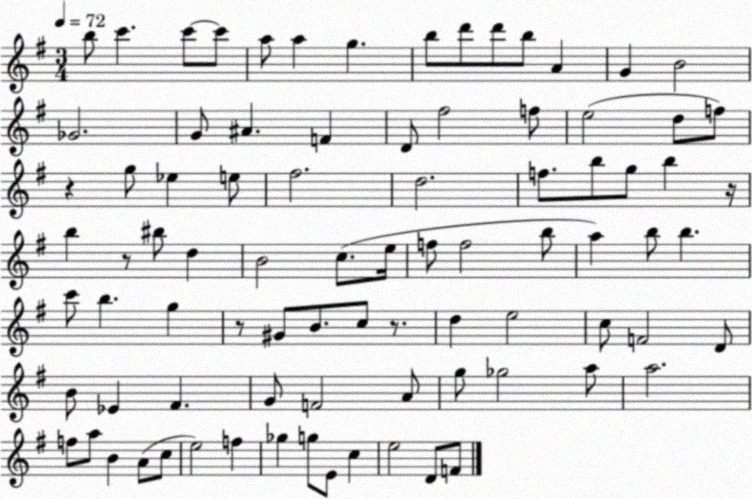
X:1
T:
M:3/4
L:1/8
Q:1/4=72
K:G
b c'3 c'- c' | a a2 g3 | b d' d' b A2 | G2 B4 |
_G6 | G ^A3 =F2 | D f4 =f | (e4 d =f) |
z2 g _e2 =e | f6 | d6 | =f3/2 b g b2 z/2 |
b2 z ^b d2 | B4 (c3/2 e/2 | =f =f4 b | a2) b b3 |
c' b3 g2 | z ^G B3/2 c z3/2 | d2 e4 | c =F4 D |
B _E2 F3 | G =F4 A | g _g4 a | a6 |
=f a B2 (A c | e4) =f2 | _g2 =g E c2 | e4 D =F |]